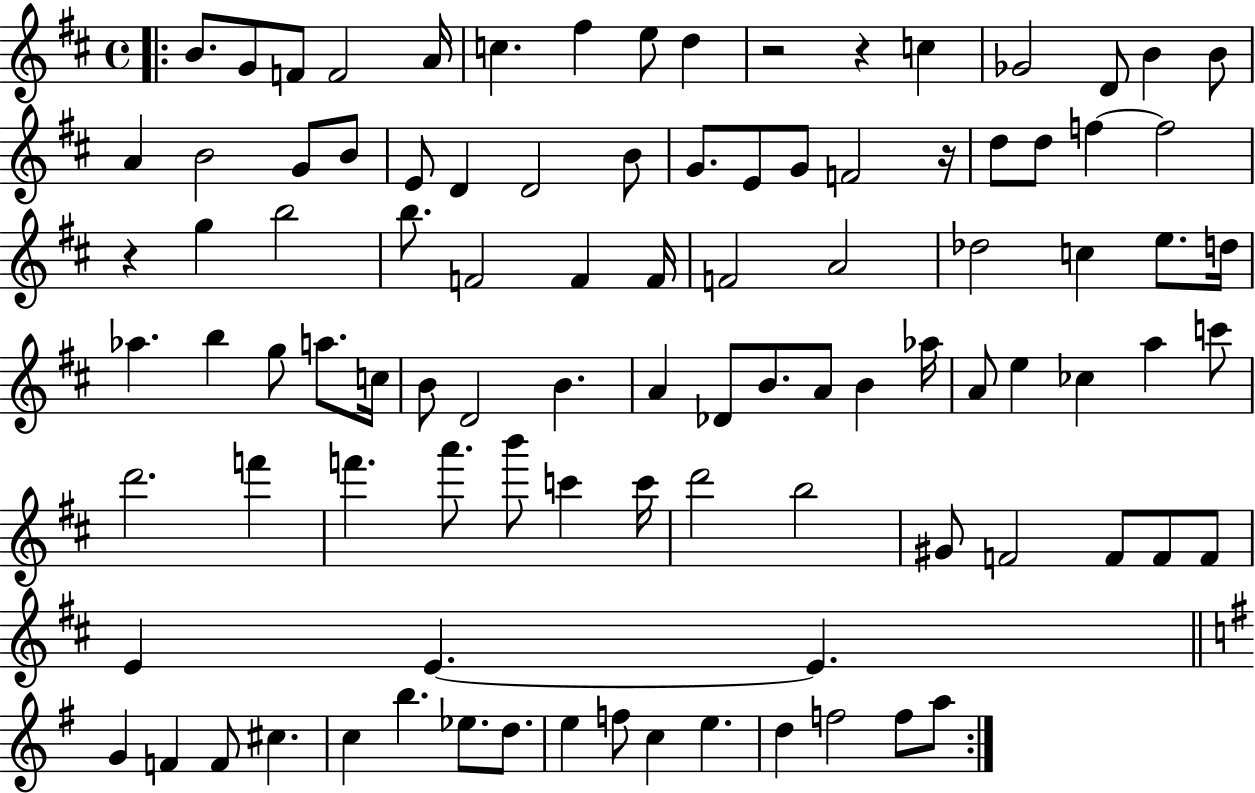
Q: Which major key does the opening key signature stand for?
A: D major